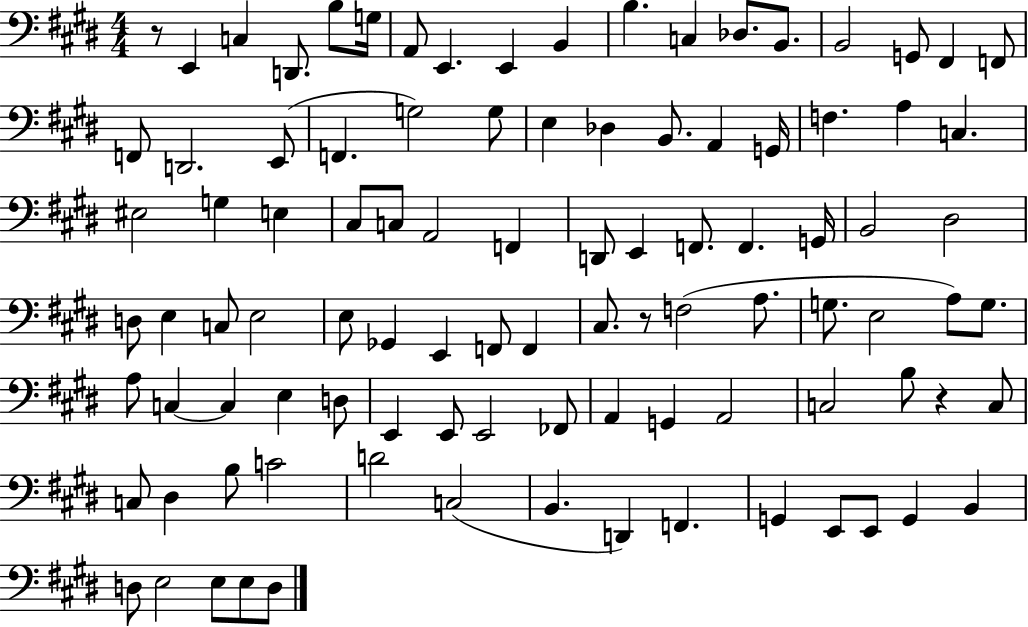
R/e E2/q C3/q D2/e. B3/e G3/s A2/e E2/q. E2/q B2/q B3/q. C3/q Db3/e. B2/e. B2/h G2/e F#2/q F2/e F2/e D2/h. E2/e F2/q. G3/h G3/e E3/q Db3/q B2/e. A2/q G2/s F3/q. A3/q C3/q. E#3/h G3/q E3/q C#3/e C3/e A2/h F2/q D2/e E2/q F2/e. F2/q. G2/s B2/h D#3/h D3/e E3/q C3/e E3/h E3/e Gb2/q E2/q F2/e F2/q C#3/e. R/e F3/h A3/e. G3/e. E3/h A3/e G3/e. A3/e C3/q C3/q E3/q D3/e E2/q E2/e E2/h Fb2/e A2/q G2/q A2/h C3/h B3/e R/q C3/e C3/e D#3/q B3/e C4/h D4/h C3/h B2/q. D2/q F2/q. G2/q E2/e E2/e G2/q B2/q D3/e E3/h E3/e E3/e D3/e